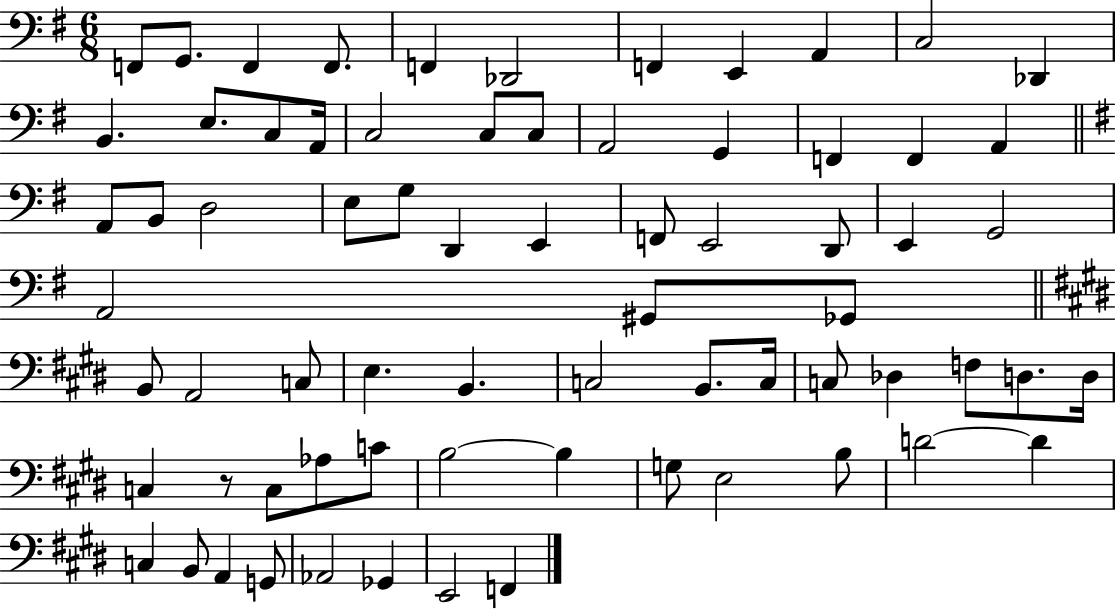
{
  \clef bass
  \numericTimeSignature
  \time 6/8
  \key g \major
  f,8 g,8. f,4 f,8. | f,4 des,2 | f,4 e,4 a,4 | c2 des,4 | \break b,4. e8. c8 a,16 | c2 c8 c8 | a,2 g,4 | f,4 f,4 a,4 | \break \bar "||" \break \key e \minor a,8 b,8 d2 | e8 g8 d,4 e,4 | f,8 e,2 d,8 | e,4 g,2 | \break a,2 gis,8 ges,8 | \bar "||" \break \key e \major b,8 a,2 c8 | e4. b,4. | c2 b,8. c16 | c8 des4 f8 d8. d16 | \break c4 r8 c8 aes8 c'8 | b2~ b4 | g8 e2 b8 | d'2~ d'4 | \break c4 b,8 a,4 g,8 | aes,2 ges,4 | e,2 f,4 | \bar "|."
}